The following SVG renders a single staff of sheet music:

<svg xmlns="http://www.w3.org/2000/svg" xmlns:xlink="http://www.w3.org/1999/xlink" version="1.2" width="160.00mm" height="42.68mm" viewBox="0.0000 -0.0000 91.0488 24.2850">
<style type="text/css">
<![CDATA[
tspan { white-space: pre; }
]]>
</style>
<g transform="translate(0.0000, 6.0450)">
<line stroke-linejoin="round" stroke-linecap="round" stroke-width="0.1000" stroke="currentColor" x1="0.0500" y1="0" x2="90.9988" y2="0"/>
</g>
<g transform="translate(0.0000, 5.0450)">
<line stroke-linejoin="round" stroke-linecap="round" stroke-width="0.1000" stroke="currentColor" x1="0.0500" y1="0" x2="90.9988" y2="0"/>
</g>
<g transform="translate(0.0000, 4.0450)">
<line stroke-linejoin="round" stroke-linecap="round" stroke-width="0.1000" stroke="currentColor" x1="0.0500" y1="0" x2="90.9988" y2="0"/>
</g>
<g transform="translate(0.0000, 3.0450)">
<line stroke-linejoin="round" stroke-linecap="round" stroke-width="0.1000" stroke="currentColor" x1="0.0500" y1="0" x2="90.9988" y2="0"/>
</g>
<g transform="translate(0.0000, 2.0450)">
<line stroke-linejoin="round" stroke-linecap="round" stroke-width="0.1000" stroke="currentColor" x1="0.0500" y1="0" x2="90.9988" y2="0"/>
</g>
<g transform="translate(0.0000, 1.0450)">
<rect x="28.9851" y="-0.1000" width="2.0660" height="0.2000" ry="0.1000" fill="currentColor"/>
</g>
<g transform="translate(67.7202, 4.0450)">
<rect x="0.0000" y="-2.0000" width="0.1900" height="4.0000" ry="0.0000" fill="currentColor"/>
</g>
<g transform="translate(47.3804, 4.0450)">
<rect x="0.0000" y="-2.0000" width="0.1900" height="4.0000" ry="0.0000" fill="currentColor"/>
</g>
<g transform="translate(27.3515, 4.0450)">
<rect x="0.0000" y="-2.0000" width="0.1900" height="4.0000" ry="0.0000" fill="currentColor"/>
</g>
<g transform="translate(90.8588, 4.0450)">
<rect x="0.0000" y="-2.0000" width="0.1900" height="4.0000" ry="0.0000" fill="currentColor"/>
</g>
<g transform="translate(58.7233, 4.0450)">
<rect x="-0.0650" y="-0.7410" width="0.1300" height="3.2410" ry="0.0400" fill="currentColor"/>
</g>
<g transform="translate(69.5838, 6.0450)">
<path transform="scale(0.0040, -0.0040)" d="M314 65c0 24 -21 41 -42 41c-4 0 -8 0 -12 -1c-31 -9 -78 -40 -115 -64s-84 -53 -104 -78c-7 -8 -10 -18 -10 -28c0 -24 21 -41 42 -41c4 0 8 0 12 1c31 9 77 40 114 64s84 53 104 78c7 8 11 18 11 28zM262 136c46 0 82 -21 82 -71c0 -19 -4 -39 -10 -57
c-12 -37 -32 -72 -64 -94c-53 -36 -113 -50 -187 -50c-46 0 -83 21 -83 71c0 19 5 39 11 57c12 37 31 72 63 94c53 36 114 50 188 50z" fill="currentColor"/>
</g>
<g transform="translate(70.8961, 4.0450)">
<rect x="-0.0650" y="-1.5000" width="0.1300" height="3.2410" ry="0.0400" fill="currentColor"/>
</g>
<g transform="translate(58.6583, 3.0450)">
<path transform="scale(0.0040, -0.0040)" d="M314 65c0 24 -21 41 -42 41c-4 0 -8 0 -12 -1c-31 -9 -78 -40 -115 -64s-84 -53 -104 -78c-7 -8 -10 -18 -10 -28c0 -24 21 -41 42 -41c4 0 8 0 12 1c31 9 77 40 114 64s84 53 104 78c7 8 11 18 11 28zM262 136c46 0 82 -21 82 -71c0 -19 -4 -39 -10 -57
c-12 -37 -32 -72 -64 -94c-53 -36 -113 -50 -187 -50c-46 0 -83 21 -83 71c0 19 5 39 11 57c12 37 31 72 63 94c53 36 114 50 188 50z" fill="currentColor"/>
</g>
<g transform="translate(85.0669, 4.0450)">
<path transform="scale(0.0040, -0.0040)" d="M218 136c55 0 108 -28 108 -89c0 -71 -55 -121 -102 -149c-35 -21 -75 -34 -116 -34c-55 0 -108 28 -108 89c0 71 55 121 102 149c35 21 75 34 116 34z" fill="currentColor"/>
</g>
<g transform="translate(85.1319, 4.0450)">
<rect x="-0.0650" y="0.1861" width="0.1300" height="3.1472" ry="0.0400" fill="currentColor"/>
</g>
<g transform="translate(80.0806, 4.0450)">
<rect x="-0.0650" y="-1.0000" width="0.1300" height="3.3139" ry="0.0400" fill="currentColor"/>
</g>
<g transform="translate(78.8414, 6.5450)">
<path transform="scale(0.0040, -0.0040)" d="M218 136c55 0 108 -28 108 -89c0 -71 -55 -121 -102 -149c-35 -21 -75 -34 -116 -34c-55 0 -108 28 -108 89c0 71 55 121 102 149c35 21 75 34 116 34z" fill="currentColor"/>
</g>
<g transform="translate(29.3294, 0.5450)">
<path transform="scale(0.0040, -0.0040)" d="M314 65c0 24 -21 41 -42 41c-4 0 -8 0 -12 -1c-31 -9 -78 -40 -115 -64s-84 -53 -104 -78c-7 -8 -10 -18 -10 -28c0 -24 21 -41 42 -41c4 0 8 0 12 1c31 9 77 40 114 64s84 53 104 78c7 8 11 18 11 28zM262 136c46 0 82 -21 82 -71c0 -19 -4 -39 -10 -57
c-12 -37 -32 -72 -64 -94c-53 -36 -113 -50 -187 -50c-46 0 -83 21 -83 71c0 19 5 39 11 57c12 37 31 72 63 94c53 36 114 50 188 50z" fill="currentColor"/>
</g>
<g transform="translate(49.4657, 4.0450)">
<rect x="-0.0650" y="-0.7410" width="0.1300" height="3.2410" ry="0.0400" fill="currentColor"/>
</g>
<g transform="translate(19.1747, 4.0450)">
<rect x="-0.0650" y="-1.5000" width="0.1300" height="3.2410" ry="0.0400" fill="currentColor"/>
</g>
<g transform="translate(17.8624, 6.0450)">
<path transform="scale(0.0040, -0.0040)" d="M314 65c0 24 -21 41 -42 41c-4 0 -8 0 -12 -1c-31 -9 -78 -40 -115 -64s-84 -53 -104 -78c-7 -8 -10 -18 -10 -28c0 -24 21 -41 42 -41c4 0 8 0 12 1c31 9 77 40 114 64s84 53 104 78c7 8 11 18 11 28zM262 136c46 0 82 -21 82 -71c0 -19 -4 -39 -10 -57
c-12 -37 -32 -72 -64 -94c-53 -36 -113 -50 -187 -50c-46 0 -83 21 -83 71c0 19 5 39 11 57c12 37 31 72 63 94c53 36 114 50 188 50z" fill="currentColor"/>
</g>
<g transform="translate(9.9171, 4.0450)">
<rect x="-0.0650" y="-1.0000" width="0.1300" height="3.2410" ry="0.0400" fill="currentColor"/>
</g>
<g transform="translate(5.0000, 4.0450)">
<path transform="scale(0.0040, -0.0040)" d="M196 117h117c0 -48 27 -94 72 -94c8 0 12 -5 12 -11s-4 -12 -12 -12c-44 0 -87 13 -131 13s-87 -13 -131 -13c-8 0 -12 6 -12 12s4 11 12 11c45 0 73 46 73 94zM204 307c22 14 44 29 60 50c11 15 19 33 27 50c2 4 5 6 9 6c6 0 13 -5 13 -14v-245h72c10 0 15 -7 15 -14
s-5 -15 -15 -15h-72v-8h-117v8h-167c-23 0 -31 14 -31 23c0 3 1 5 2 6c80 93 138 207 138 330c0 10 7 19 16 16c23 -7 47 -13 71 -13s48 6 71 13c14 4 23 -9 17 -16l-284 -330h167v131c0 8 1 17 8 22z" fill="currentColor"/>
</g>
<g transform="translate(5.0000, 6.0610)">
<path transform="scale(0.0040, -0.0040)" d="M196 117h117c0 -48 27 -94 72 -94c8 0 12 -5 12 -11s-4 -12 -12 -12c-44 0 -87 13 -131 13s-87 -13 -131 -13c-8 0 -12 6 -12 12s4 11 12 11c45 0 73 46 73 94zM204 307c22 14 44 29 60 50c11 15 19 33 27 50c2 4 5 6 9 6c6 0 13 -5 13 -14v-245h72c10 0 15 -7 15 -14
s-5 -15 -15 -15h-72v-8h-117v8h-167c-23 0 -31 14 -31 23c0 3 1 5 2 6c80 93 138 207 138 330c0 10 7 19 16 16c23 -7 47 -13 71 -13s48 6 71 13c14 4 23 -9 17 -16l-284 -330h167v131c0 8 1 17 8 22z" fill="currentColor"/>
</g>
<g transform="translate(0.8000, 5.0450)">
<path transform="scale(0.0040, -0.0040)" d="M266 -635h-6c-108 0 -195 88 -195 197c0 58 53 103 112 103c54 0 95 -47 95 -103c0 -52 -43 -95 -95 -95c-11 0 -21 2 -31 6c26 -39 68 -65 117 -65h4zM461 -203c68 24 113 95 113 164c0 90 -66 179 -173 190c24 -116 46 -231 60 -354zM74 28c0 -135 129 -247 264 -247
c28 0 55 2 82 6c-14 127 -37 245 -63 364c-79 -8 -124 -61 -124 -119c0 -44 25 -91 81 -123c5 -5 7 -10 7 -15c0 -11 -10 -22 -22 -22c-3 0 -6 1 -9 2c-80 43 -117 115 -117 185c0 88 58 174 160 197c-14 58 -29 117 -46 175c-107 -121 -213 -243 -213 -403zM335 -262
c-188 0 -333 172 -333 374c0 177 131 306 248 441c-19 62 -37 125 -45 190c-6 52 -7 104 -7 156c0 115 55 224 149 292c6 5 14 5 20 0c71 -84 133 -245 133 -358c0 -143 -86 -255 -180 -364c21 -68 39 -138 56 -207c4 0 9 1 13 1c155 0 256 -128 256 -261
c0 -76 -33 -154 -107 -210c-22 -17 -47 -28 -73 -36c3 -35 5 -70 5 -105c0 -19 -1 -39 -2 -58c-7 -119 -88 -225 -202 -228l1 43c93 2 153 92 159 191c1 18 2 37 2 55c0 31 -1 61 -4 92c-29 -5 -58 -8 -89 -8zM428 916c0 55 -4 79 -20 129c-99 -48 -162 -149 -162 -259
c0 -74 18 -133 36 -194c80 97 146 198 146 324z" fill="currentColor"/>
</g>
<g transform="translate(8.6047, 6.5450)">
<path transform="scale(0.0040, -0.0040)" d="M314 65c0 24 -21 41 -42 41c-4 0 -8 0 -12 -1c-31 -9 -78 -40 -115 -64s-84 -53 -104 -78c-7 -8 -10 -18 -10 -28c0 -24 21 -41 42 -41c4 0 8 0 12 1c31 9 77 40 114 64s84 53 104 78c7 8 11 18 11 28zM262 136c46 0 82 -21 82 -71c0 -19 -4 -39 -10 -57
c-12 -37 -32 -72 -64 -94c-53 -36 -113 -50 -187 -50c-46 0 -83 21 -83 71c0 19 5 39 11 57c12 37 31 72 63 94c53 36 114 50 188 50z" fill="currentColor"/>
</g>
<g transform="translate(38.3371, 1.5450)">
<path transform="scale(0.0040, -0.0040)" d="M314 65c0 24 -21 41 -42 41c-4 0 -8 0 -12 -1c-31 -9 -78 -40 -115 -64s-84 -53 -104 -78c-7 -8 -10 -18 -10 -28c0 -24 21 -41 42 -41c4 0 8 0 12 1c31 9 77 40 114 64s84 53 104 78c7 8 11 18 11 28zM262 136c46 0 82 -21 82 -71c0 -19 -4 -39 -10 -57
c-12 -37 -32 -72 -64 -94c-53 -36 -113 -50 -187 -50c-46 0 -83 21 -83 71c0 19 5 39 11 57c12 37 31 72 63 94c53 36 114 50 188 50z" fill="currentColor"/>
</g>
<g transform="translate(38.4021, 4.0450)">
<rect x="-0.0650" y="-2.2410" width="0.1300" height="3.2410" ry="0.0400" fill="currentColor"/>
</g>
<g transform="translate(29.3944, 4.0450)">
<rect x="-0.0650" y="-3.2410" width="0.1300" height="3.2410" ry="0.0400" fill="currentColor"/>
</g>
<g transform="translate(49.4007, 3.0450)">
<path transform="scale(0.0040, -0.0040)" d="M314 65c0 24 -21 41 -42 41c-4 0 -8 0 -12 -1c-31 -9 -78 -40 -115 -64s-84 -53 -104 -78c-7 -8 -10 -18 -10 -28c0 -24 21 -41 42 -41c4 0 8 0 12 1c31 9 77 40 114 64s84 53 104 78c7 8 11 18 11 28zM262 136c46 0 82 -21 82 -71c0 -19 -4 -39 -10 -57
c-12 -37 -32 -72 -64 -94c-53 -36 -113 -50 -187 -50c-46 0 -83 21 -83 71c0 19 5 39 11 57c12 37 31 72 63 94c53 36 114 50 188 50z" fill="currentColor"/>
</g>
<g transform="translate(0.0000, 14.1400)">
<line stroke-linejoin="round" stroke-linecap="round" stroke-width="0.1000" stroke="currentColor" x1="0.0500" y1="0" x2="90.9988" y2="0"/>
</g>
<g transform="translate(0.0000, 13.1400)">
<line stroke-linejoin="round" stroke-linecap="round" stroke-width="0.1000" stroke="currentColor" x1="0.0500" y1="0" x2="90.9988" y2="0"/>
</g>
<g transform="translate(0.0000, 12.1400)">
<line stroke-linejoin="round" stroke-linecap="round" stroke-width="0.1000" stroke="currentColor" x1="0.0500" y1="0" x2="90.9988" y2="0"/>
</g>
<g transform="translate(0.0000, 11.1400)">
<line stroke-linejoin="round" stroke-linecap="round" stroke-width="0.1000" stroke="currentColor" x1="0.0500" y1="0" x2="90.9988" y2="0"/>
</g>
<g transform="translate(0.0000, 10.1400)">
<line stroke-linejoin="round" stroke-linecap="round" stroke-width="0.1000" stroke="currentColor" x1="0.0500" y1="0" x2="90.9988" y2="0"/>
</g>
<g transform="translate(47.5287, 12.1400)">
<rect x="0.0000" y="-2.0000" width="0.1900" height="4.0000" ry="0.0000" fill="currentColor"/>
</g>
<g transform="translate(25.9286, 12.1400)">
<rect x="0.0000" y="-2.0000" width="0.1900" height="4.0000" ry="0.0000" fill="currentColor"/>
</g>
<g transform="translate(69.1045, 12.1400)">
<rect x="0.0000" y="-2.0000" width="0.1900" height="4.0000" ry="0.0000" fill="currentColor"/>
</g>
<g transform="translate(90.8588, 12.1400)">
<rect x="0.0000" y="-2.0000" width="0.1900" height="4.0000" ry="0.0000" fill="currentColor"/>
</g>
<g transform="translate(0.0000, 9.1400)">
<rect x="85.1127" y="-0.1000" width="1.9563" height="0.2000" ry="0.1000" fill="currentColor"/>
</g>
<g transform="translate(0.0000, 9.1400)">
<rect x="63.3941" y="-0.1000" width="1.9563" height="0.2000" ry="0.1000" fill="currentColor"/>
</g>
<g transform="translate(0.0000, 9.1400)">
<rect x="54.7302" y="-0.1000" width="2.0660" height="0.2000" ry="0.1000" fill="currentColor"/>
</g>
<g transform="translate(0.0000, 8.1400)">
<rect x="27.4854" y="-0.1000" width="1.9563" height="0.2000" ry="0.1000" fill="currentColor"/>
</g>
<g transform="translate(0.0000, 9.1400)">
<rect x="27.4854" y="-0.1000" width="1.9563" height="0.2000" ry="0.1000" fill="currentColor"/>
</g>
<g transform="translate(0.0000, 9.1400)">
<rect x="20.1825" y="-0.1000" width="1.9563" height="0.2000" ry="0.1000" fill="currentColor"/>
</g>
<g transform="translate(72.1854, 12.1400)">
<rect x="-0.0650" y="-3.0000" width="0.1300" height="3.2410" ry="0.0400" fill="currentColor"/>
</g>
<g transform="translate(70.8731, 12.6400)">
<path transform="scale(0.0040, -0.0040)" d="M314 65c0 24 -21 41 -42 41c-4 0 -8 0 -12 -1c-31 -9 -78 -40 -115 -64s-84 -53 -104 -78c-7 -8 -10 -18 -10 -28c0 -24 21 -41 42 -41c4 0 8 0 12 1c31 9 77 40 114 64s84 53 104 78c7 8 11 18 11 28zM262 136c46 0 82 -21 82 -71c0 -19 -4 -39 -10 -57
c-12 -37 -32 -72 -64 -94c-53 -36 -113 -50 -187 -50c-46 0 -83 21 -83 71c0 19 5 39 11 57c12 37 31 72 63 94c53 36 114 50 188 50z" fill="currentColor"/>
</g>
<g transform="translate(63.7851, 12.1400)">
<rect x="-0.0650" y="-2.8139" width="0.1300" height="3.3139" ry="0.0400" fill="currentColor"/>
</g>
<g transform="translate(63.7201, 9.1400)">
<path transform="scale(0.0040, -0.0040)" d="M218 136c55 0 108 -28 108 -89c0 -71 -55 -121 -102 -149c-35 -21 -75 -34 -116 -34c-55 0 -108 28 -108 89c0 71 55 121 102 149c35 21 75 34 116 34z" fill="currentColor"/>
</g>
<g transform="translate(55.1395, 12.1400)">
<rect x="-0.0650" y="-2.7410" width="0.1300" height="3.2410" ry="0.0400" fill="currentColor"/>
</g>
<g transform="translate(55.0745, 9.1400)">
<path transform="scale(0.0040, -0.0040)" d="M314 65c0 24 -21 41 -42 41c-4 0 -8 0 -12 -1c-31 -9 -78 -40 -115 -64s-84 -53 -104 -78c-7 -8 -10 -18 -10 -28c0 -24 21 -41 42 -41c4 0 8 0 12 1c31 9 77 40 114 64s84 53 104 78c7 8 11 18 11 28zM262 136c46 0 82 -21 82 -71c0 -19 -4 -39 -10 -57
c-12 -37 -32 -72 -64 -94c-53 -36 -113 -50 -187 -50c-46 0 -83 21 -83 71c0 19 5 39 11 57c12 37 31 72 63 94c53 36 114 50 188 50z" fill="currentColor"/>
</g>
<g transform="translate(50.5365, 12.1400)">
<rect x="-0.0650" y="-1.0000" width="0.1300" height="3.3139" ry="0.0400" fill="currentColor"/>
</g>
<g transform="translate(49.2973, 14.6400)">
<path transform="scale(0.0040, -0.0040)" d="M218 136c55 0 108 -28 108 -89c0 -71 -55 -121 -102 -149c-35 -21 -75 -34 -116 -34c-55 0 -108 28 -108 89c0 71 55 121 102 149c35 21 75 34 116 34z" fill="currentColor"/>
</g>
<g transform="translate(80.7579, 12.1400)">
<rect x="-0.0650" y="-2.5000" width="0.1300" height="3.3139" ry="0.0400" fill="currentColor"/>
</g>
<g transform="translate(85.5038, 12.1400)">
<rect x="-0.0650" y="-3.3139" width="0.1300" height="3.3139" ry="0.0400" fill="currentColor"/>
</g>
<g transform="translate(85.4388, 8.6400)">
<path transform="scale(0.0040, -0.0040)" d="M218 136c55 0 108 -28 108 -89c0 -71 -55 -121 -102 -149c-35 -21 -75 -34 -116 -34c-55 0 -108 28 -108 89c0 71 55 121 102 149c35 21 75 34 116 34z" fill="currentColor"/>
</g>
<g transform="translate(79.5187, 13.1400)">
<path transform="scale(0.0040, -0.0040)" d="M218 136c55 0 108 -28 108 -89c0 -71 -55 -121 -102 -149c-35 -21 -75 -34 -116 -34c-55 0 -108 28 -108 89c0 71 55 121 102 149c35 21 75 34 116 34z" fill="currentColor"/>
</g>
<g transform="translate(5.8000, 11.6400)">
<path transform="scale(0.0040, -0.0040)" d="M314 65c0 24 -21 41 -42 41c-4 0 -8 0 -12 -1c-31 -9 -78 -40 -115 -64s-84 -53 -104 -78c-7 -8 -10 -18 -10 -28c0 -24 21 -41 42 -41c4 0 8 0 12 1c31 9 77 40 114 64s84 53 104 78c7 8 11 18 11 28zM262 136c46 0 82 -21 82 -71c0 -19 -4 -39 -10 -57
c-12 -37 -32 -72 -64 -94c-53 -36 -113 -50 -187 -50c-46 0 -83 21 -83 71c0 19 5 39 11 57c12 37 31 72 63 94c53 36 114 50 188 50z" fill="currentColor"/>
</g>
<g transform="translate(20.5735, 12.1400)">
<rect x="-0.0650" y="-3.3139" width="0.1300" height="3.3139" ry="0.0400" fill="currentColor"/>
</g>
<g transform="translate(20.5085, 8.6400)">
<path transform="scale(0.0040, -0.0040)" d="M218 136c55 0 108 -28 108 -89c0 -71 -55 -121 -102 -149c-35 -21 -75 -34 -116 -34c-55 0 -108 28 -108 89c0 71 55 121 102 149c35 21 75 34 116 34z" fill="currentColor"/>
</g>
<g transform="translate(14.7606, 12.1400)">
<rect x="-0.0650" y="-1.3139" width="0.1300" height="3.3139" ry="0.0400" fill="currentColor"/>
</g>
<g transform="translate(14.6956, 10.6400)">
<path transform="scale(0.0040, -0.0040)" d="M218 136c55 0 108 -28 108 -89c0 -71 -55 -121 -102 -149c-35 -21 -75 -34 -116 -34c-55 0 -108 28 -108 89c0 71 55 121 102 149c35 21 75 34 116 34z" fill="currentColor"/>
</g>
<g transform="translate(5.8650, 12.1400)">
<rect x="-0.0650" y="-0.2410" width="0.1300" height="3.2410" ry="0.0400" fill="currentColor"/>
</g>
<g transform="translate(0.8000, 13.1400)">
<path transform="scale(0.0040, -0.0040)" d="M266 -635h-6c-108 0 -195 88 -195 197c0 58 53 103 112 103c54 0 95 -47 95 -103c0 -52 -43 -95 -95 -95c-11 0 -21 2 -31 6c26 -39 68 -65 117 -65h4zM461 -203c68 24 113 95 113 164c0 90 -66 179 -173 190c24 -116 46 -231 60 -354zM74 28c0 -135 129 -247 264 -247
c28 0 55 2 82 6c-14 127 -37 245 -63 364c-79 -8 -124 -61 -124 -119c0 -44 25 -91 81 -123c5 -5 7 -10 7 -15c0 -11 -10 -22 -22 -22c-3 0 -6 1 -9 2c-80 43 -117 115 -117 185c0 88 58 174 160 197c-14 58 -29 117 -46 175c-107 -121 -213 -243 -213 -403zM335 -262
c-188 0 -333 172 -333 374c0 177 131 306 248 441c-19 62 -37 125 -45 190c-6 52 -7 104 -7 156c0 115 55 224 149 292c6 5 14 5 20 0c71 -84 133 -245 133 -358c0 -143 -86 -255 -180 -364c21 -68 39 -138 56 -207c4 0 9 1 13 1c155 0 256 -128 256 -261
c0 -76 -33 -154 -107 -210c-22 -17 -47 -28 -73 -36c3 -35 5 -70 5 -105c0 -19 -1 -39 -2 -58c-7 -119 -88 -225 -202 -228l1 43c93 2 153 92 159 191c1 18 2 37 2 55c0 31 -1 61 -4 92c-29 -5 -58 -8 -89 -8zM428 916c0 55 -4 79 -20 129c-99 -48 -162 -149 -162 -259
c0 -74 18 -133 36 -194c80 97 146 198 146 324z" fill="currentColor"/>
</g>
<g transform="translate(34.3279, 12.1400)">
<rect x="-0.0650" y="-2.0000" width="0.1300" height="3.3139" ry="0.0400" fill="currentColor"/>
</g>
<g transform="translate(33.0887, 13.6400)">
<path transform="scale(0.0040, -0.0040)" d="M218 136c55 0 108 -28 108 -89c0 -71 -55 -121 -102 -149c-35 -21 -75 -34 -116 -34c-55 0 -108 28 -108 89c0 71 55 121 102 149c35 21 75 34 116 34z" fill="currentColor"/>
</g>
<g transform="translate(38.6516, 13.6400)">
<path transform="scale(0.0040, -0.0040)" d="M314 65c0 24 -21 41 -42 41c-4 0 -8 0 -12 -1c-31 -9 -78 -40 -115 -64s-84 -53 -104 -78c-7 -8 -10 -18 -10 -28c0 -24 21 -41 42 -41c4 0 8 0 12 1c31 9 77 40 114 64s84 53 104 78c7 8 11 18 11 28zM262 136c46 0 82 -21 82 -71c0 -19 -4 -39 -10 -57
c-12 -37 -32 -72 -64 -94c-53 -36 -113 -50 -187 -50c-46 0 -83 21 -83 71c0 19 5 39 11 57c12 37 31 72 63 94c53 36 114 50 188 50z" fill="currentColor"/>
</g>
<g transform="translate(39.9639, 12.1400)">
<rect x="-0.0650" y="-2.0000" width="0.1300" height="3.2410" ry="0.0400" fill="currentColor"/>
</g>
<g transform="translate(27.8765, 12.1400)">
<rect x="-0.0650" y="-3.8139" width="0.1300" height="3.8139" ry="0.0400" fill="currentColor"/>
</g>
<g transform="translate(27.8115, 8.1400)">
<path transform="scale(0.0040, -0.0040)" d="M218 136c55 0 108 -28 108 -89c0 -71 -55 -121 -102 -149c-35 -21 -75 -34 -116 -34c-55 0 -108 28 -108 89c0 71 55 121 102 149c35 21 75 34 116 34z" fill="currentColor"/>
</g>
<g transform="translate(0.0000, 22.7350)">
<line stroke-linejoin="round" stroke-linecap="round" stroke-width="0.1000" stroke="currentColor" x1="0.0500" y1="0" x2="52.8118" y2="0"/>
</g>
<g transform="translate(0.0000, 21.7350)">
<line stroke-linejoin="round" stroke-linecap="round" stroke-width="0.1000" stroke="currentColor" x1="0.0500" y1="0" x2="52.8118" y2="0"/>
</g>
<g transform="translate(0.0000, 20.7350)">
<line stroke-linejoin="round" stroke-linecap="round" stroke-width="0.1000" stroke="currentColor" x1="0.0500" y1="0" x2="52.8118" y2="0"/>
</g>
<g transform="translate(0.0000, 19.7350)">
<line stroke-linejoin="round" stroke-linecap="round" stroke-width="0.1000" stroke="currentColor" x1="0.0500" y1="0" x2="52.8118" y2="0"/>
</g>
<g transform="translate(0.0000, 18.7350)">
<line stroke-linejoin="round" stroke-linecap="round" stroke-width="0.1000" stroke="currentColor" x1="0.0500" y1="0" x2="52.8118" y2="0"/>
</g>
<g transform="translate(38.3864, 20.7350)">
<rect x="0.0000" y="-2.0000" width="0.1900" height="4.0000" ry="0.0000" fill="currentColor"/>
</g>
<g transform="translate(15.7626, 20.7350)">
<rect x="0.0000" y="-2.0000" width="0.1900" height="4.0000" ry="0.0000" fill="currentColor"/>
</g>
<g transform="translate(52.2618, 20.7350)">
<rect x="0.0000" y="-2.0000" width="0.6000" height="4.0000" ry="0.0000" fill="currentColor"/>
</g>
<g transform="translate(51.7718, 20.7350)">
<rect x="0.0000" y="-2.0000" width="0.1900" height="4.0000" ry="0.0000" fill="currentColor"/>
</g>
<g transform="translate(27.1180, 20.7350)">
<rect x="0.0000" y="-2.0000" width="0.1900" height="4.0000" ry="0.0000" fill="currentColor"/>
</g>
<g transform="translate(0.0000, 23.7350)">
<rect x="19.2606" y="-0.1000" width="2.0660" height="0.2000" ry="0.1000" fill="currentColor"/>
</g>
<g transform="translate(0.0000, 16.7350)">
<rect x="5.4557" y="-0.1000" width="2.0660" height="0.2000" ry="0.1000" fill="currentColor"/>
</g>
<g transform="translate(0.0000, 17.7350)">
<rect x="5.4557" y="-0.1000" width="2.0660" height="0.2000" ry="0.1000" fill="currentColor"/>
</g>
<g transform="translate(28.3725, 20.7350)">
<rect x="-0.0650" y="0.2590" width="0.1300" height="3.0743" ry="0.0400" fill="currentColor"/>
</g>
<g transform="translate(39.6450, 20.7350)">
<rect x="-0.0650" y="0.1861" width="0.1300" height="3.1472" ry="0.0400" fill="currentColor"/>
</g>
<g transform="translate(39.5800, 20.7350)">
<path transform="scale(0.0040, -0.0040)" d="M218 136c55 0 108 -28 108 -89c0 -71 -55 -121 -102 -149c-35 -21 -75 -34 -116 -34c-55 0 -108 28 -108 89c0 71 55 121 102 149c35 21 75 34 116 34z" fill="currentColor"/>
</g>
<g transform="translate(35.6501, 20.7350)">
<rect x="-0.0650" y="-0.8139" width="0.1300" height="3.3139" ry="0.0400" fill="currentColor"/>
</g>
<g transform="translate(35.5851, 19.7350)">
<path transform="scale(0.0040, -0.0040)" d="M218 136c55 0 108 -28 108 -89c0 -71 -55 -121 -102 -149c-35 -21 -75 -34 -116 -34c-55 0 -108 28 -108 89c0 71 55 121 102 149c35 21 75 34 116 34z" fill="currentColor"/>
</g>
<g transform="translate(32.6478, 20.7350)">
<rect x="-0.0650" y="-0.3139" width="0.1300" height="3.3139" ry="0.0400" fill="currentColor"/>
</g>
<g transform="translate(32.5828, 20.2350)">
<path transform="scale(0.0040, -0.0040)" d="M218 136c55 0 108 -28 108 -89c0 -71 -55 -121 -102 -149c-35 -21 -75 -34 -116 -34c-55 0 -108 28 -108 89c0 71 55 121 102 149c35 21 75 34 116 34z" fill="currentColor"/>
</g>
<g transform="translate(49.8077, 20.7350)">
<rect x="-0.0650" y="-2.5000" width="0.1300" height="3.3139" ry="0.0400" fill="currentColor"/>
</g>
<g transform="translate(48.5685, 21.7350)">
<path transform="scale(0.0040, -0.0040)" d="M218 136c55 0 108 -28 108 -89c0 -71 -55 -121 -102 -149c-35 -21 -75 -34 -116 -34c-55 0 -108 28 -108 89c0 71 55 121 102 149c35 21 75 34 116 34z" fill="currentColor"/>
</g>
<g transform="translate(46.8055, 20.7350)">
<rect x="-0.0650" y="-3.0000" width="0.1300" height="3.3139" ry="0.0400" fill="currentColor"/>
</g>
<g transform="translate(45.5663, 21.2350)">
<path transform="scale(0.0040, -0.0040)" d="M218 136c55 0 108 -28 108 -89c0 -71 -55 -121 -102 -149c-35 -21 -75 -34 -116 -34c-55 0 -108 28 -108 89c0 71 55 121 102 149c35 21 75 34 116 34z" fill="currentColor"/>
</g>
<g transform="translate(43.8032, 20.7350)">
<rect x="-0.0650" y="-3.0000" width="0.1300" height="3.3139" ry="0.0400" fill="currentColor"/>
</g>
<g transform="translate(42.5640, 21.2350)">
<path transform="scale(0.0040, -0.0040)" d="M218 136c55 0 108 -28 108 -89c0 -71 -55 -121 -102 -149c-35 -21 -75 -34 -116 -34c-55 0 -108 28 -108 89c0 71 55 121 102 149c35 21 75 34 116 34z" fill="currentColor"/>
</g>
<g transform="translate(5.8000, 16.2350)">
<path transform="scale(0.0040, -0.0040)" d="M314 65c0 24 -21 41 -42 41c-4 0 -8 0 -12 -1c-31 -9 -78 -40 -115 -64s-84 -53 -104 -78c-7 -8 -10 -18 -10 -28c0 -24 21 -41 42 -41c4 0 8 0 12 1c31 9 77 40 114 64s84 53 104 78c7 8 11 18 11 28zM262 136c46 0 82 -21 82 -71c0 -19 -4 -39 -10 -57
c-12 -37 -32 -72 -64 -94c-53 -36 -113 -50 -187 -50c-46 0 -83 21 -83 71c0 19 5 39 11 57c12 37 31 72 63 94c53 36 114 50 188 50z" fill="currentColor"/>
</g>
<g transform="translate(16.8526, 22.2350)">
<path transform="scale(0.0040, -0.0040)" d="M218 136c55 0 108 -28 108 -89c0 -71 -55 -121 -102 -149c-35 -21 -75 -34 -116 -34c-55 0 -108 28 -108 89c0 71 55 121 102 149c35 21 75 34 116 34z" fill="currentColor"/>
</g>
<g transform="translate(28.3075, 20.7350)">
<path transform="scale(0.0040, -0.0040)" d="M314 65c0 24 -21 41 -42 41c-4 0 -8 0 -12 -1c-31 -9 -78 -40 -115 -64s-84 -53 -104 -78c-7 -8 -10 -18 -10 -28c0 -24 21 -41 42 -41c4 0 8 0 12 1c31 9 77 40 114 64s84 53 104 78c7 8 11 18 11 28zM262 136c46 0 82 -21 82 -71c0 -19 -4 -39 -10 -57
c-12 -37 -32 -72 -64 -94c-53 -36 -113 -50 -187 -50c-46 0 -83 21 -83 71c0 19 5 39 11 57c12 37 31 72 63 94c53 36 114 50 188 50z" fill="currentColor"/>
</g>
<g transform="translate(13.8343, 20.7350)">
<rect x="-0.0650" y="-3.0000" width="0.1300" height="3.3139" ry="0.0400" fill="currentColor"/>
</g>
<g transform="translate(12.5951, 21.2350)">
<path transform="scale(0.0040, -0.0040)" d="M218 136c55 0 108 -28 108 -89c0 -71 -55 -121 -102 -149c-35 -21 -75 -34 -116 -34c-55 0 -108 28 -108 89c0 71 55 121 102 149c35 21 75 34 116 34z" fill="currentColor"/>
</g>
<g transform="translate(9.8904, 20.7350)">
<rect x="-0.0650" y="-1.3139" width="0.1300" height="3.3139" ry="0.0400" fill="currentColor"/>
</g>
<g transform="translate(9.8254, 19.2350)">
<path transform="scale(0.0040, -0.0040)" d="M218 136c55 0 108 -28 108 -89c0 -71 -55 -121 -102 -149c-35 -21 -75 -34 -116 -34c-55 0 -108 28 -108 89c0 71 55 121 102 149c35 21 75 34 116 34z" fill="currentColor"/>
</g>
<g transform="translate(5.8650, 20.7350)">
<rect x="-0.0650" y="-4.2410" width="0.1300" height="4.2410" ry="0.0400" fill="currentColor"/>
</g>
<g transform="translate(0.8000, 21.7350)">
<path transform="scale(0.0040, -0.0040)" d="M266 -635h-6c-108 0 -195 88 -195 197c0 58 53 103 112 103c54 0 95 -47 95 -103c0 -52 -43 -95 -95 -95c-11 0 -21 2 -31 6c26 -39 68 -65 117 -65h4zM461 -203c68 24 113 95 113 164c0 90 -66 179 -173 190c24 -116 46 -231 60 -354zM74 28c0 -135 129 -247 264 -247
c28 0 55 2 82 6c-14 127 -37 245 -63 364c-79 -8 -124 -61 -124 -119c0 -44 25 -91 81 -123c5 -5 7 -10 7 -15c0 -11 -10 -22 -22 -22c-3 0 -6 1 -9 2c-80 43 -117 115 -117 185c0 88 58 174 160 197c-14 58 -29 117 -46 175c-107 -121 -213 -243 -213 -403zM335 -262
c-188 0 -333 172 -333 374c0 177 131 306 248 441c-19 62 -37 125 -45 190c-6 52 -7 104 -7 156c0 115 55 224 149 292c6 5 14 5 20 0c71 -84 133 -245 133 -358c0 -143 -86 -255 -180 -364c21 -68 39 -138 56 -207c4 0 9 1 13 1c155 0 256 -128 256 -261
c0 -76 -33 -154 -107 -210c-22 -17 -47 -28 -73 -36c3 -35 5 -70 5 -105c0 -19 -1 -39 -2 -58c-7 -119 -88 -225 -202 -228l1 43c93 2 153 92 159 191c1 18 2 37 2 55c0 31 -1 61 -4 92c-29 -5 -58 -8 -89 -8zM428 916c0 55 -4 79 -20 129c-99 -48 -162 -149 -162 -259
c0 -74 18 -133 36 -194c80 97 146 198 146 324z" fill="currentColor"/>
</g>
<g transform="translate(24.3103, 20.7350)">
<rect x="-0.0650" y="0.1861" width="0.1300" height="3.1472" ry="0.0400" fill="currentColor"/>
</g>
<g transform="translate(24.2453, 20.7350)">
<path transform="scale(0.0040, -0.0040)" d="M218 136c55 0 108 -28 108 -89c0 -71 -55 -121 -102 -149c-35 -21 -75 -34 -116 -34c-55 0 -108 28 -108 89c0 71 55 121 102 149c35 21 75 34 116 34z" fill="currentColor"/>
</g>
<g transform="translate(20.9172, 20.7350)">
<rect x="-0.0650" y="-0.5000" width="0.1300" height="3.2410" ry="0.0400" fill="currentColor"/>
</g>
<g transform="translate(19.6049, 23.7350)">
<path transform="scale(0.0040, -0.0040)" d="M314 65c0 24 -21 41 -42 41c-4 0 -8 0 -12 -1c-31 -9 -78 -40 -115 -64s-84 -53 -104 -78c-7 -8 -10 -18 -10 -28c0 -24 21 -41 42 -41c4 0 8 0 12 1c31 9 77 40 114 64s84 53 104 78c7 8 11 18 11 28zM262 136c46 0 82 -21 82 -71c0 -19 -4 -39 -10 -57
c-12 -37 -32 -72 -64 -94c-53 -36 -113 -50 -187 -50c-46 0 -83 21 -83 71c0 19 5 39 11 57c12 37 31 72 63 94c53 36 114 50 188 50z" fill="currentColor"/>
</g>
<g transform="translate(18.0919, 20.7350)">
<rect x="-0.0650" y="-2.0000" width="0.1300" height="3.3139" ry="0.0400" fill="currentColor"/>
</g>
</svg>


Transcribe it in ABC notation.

X:1
T:
M:4/4
L:1/8
K:C
D4 E4 | b4 g4 | d4 d4 | E4 D2 B2 |
c4 e2 b2 | c'2 F2 F4 | D2 a4 a2 | A4 G2 b2 |
d'4 e2 A2 | F2 C4 B2 | B4 c2 d2 | B2 A2 A2 G2 |]